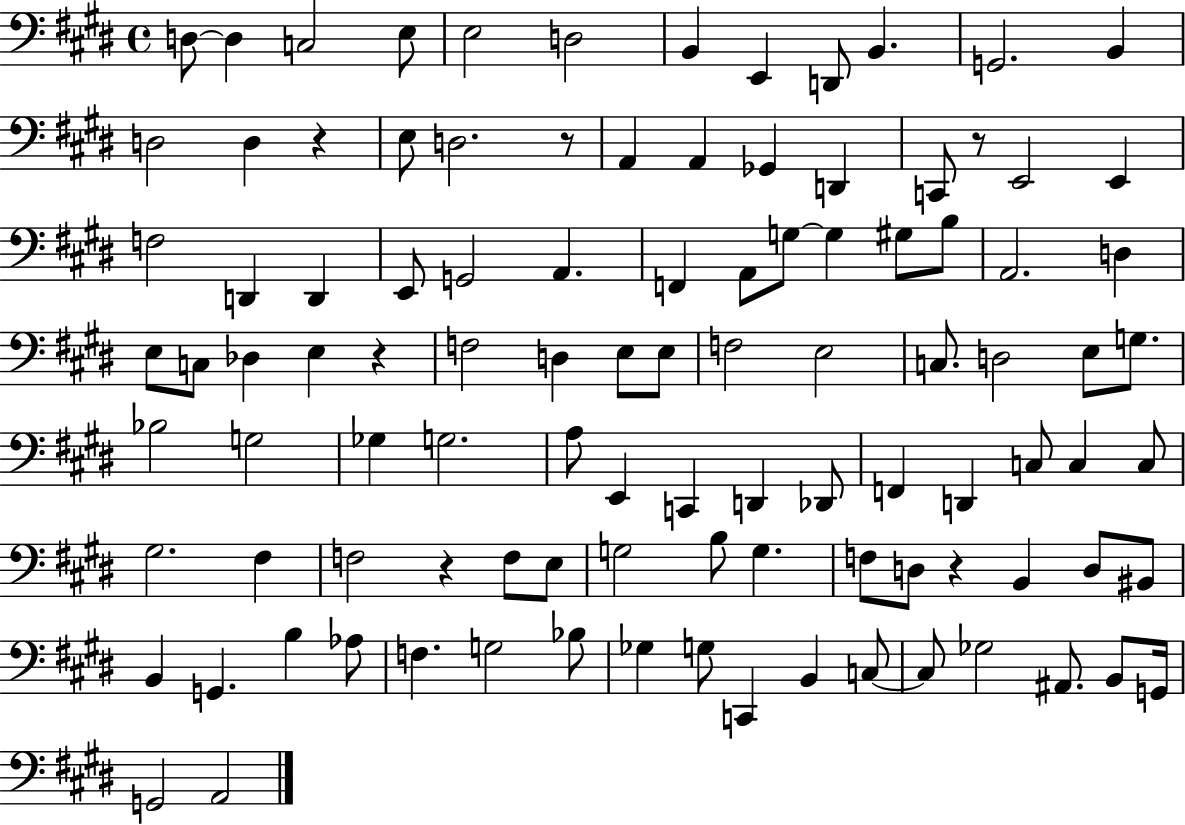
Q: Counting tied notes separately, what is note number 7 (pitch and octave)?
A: B2